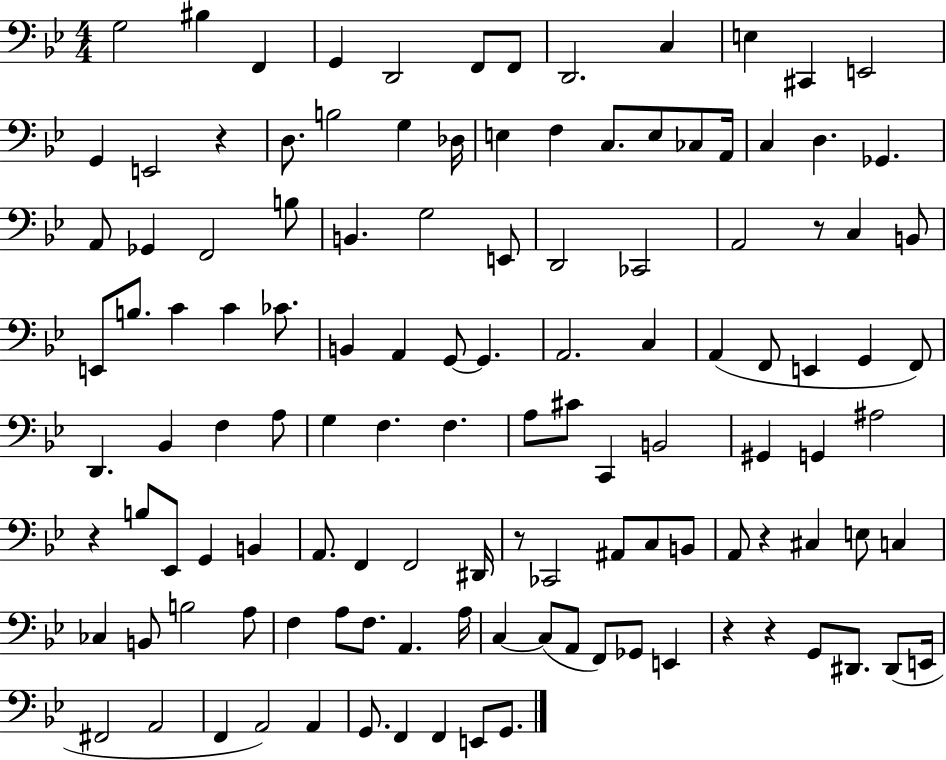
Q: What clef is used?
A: bass